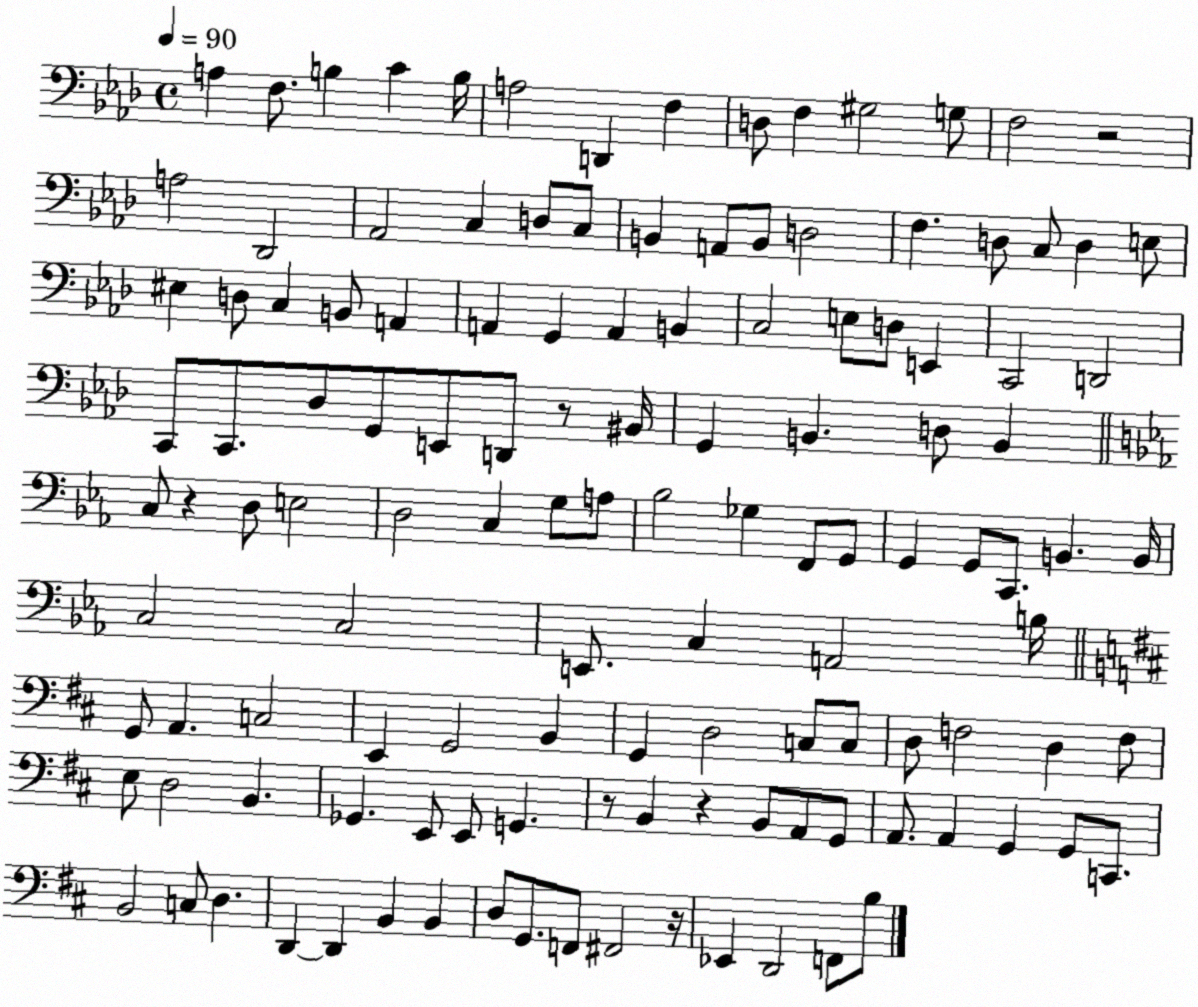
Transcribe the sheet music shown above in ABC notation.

X:1
T:
M:C
L:1/8
Q:1/4=90
K:Ab clef=bass
=A,2 F,3/2 =B,2 C2 =B,/2 | =A,4 =D,,2 F,2 | =D, F,2 ^G,4 =G, | F,4 z4 |
=A,4 D,,4 | A,,4 C,2 =D, C, | =B,,2 =A,, =B,, =D,4 | F,3 =D, C, =D,2 =E, |
^E,2 =D, C,2 =B,, =A,,2 | =A,,2 G,,2 =A,,2 =B,,2 | C,4 =E, =D, =E,,2 | C,,4 =D,,4 |
C,, C,,3/2 D, G,, =E,, =D,, z ^B,,/2 | G,,2 =B,,3 =D, =B,,2 ||
K:Eb clef=bass
C, z2 D, =E,4 | D,4 C,2 G, =A, | B,4 _G,2 F,, =G,, | G,,2 G,, C,,3/2 =B,,3 =B,,/2 |
C,4 C,4 | =E,,3/2 C,2 =A,,4 =B,/2 ||
K:Bm clef=bass
G,, A,,3 =C,4 | E,,2 G,,4 B,,2 | G,,2 D,4 =C, =C, | D, =F,4 D,2 =F, |
E, D,4 B,,3 | _G,,3 E,, E,, =G,,3 | z B,,2 z2 B,, A,, G,, | A,,3/2 A,,2 G,,2 G,, =C,,3/2 |
B,,4 =C, D,3 | D,,2- D,,2 B,,2 B,,2 | D, G,,3/2 =F,, ^F,,4 z/2 | _E,,2 D,,4 =F,, B, |]